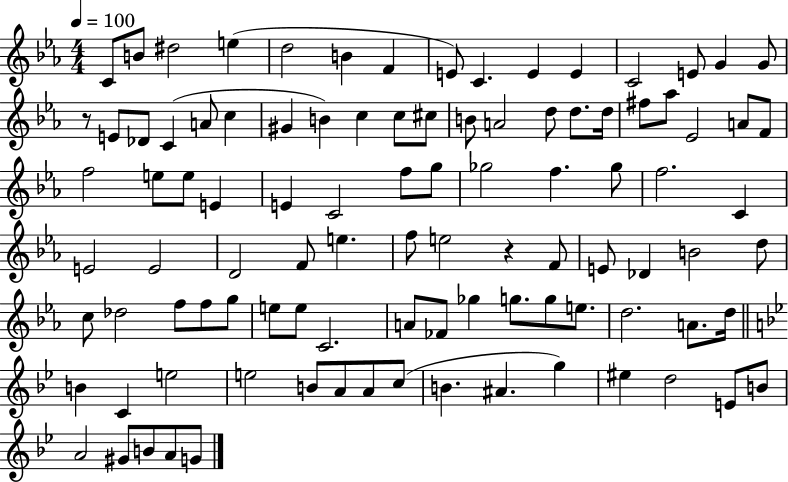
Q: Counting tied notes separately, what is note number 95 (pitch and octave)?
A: B4